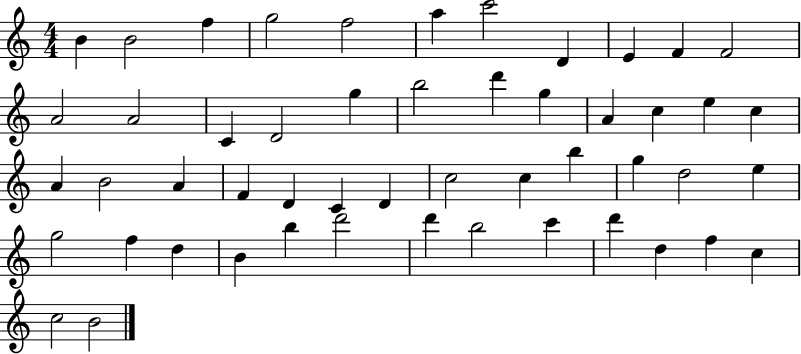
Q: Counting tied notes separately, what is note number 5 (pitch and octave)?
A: F5